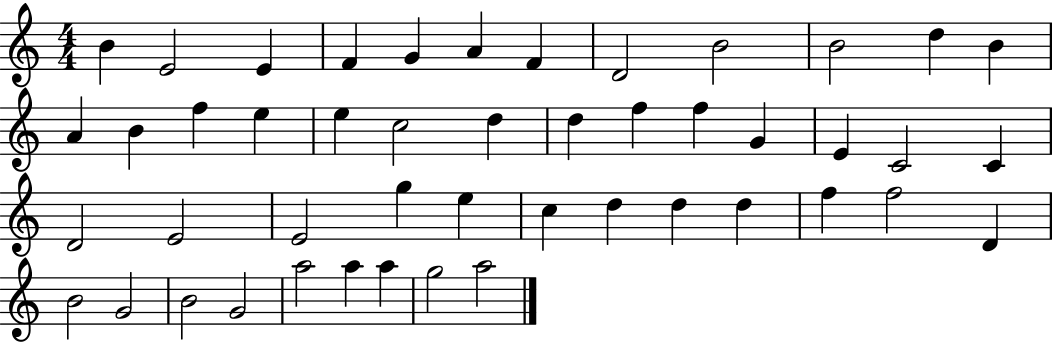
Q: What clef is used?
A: treble